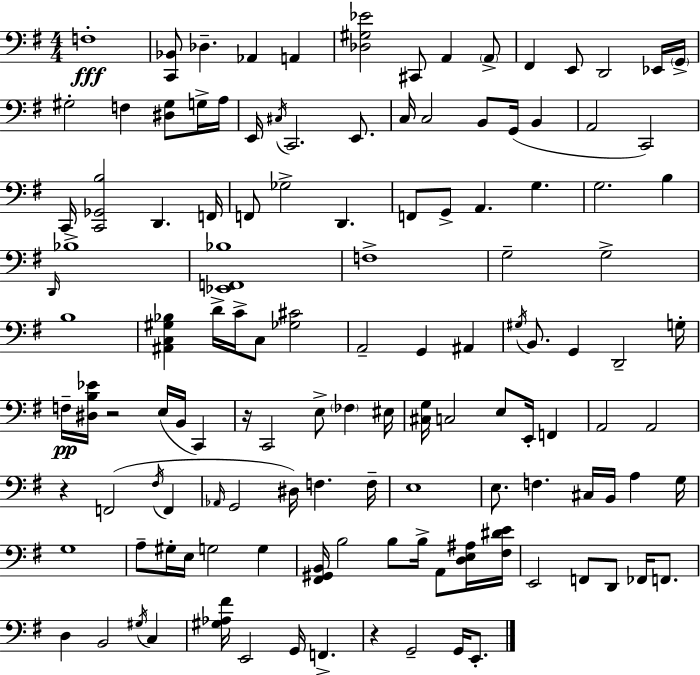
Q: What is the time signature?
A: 4/4